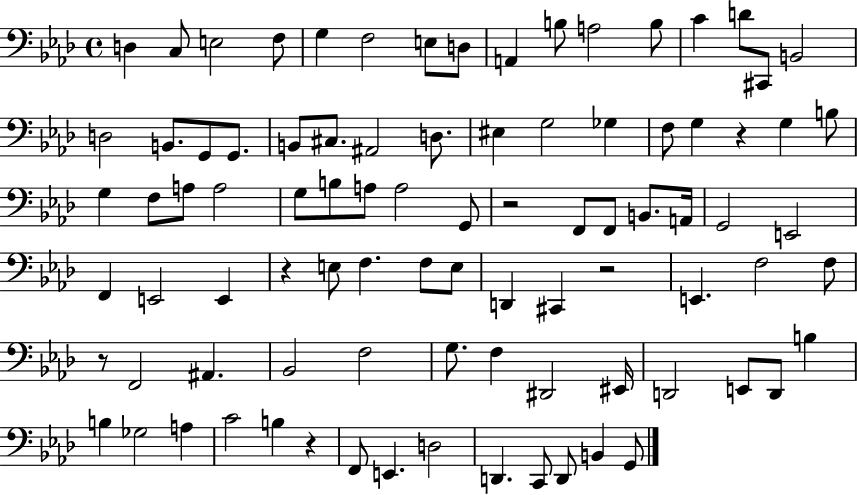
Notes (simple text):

D3/q C3/e E3/h F3/e G3/q F3/h E3/e D3/e A2/q B3/e A3/h B3/e C4/q D4/e C#2/e B2/h D3/h B2/e. G2/e G2/e. B2/e C#3/e. A#2/h D3/e. E#3/q G3/h Gb3/q F3/e G3/q R/q G3/q B3/e G3/q F3/e A3/e A3/h G3/e B3/e A3/e A3/h G2/e R/h F2/e F2/e B2/e. A2/s G2/h E2/h F2/q E2/h E2/q R/q E3/e F3/q. F3/e E3/e D2/q C#2/q R/h E2/q. F3/h F3/e R/e F2/h A#2/q. Bb2/h F3/h G3/e. F3/q D#2/h E#2/s D2/h E2/e D2/e B3/q B3/q Gb3/h A3/q C4/h B3/q R/q F2/e E2/q. D3/h D2/q. C2/e D2/e B2/q G2/e